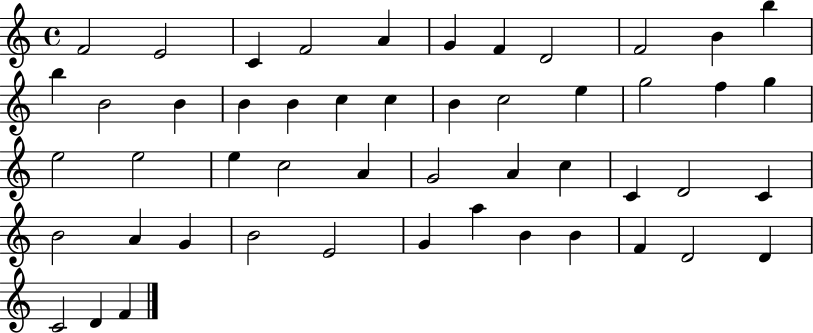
{
  \clef treble
  \time 4/4
  \defaultTimeSignature
  \key c \major
  f'2 e'2 | c'4 f'2 a'4 | g'4 f'4 d'2 | f'2 b'4 b''4 | \break b''4 b'2 b'4 | b'4 b'4 c''4 c''4 | b'4 c''2 e''4 | g''2 f''4 g''4 | \break e''2 e''2 | e''4 c''2 a'4 | g'2 a'4 c''4 | c'4 d'2 c'4 | \break b'2 a'4 g'4 | b'2 e'2 | g'4 a''4 b'4 b'4 | f'4 d'2 d'4 | \break c'2 d'4 f'4 | \bar "|."
}